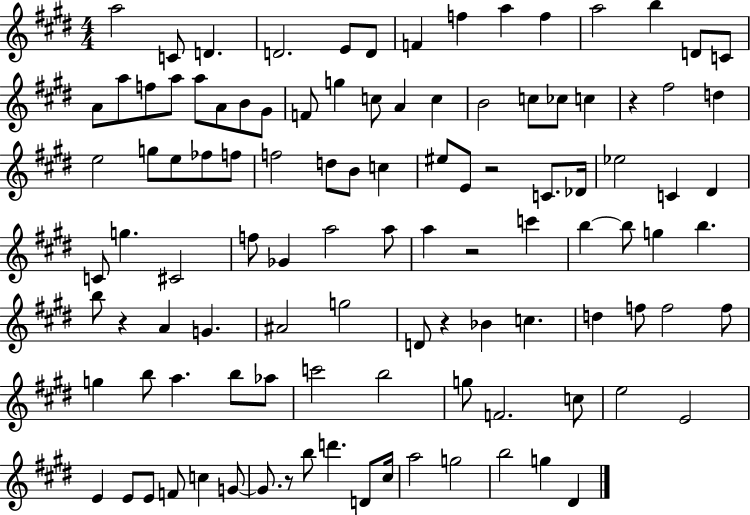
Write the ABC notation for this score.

X:1
T:
M:4/4
L:1/8
K:E
a4 =C =D3 | =D6 E =D | =F2 =f2 a2 =f2 | a4 b2 =D =C |
A a =f a a A B G | =F =g2 =c A2 =c2 | B4 =c _c =c2 | z2 f4 =d2 |
e4 =g e _f =f | =f4 =d B =c2 | ^e =E z4 =C3/2 _D/2 | _e4 =C2 D2 |
=C =g3 ^C4 | =f _G2 a4 a | a2 z4 =c'2 | b2- b =g2 b3 |
b z2 A2 =G3 | ^A4 =g4 | =D z2 _B2 =c3 | =d2 =f =f4 =f |
=g2 b a3 b _a | =c'4 b4 | =g =F6 =c | e4 E4 |
E2 E E =F =c2 =G- | =G3/2 z b =d'3 =D c/2 | a4 =g4 | b4 =g2 D2 |]